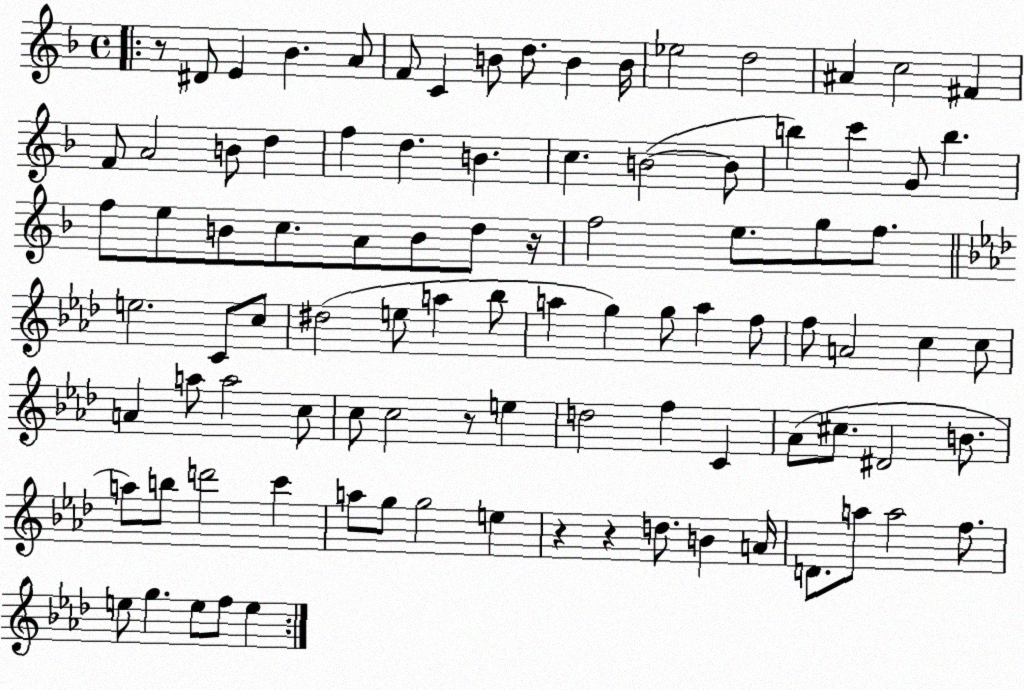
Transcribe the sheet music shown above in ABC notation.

X:1
T:
M:C
L:1/8
K:F
|: z ^D E2 B3 A | F C2 =B d3/2 =B2 =B/2 | _e4 d4 | ^A2 c4 ^F2 |
F A4 =B d2 | f2 d3 =B3 | c3 (=B4- =B | =b2) c'2 G =b3 |
f e =B c3/2 A =B d z/2 | f4 e3/2 g f3/2 ||
K:Ab
=e6 C c | (^d4 =e =a2 b | =a2 g2) g =a2 f | f =A4 c2 c |
=A2 =a =a4 c | c c4 z =e2 | =d4 f2 C2 | (A ^c3/2 ^D4 =B3/2 |
=a) =b =d'4 c'2 | =a g g4 =e2 | z2 z2 =d3/2 =B2 =A/2 | =D3/2 =a =a4 f3/2 |
=e g3 =e f =e2 :|